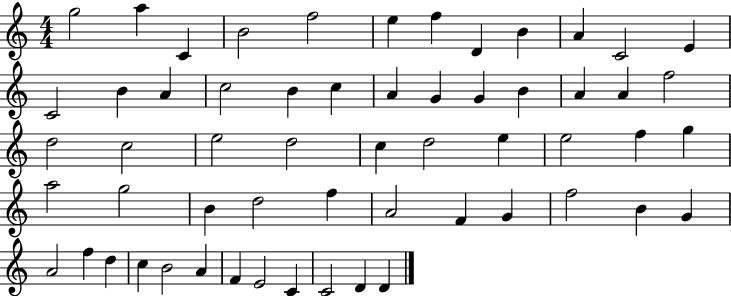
{
  \clef treble
  \numericTimeSignature
  \time 4/4
  \key c \major
  g''2 a''4 c'4 | b'2 f''2 | e''4 f''4 d'4 b'4 | a'4 c'2 e'4 | \break c'2 b'4 a'4 | c''2 b'4 c''4 | a'4 g'4 g'4 b'4 | a'4 a'4 f''2 | \break d''2 c''2 | e''2 d''2 | c''4 d''2 e''4 | e''2 f''4 g''4 | \break a''2 g''2 | b'4 d''2 f''4 | a'2 f'4 g'4 | f''2 b'4 g'4 | \break a'2 f''4 d''4 | c''4 b'2 a'4 | f'4 e'2 c'4 | c'2 d'4 d'4 | \break \bar "|."
}